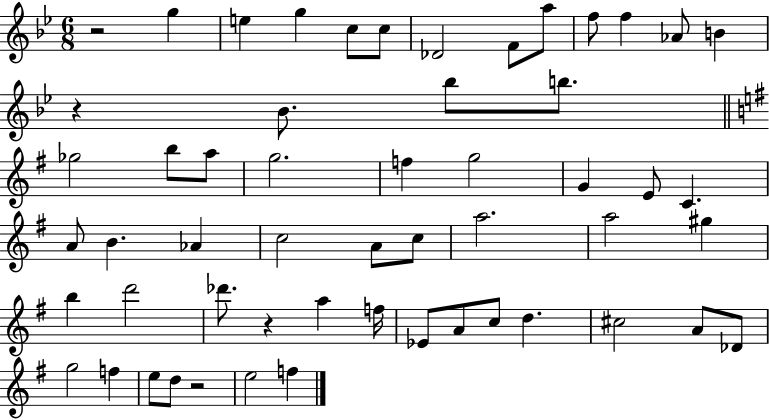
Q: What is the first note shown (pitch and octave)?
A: G5